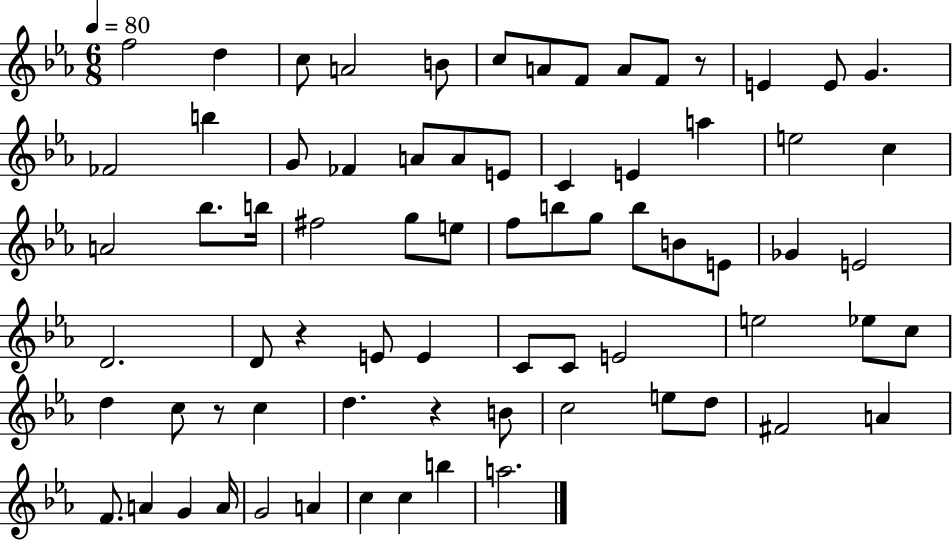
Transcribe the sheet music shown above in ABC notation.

X:1
T:
M:6/8
L:1/8
Q:1/4=80
K:Eb
f4 d2 | c =A4 =B | c =A F =A F z | =E2 =E G3 |
_F4 =b2 | G _F2 =A =A =E | C2 =E2 =a2 | =e4 c2 |
=A4 b3/2 =b/2 | ^f4 g =e | f =b g =b =B =E | _G2 =E4 |
D6 | D z2 =E =E2 | C C =E4 | =e4 _e c |
d2 c z c2 | d3 z2 =B | c4 =e d | ^F4 =A2 |
F3/2 =A2 G2 =A/2 | G4 =A2 | c2 c2 =b2 | =a6 |]